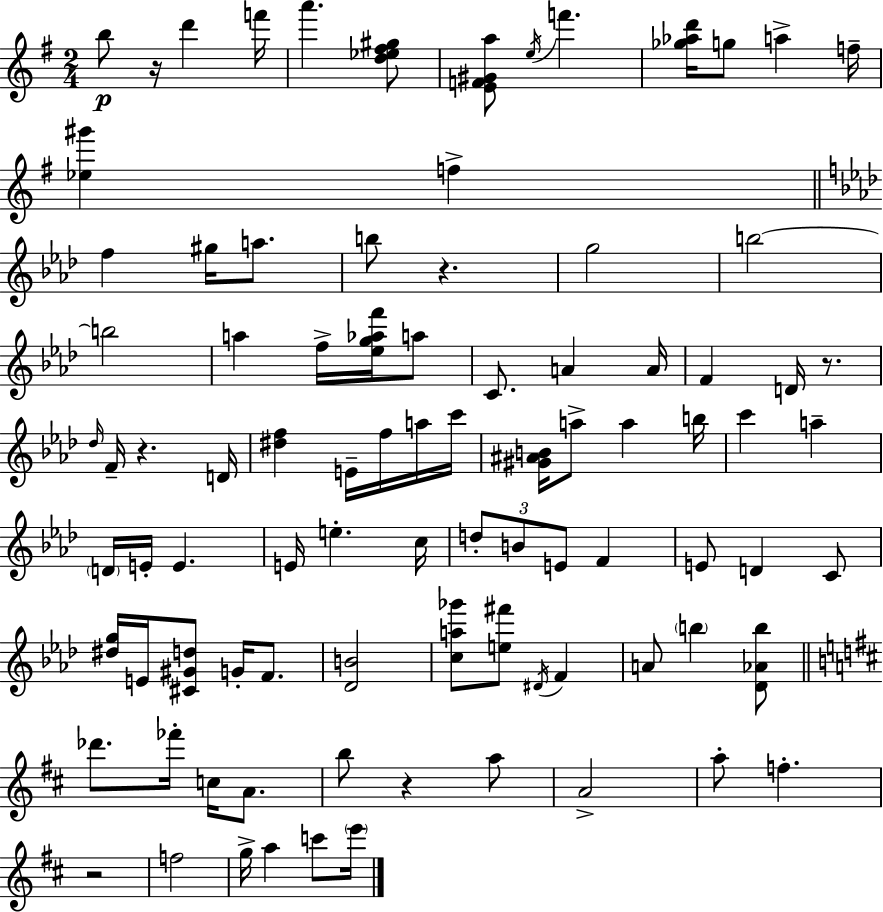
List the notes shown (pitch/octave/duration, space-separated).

B5/e R/s D6/q F6/s A6/q. [D5,Eb5,F#5,G#5]/e [E4,F4,G#4,A5]/e {E5/s} F6/q. [Gb5,Ab5,D6]/s G5/e A5/q F5/s [Eb5,G#6]/q F5/q F5/q G#5/s A5/e. B5/e R/q. G5/h B5/h B5/h A5/q F5/s [Eb5,G5,Ab5,F6]/s A5/e C4/e. A4/q A4/s F4/q D4/s R/e. {Db5/s} F4/s R/q. D4/s [D#5,F5]/q E4/s F5/s A5/s C6/s [G#4,A#4,B4]/s A5/e A5/q B5/s C6/q A5/q D4/s E4/s E4/q. E4/s E5/q. C5/s 3(D5/e B4/e E4/e) F4/q E4/e D4/q C4/e [D#5,G5]/s E4/s [C#4,G#4,D5]/e G4/s F4/e. [Db4,B4]/h [C5,A5,Gb6]/e [E5,F#6]/e {D#4/s} F4/q A4/e B5/q [Db4,Ab4,B5]/e Db6/e. Fb6/s C5/s A4/e. B5/e R/q A5/e A4/h A5/e F5/q. R/h F5/h G5/s A5/q C6/e E6/s